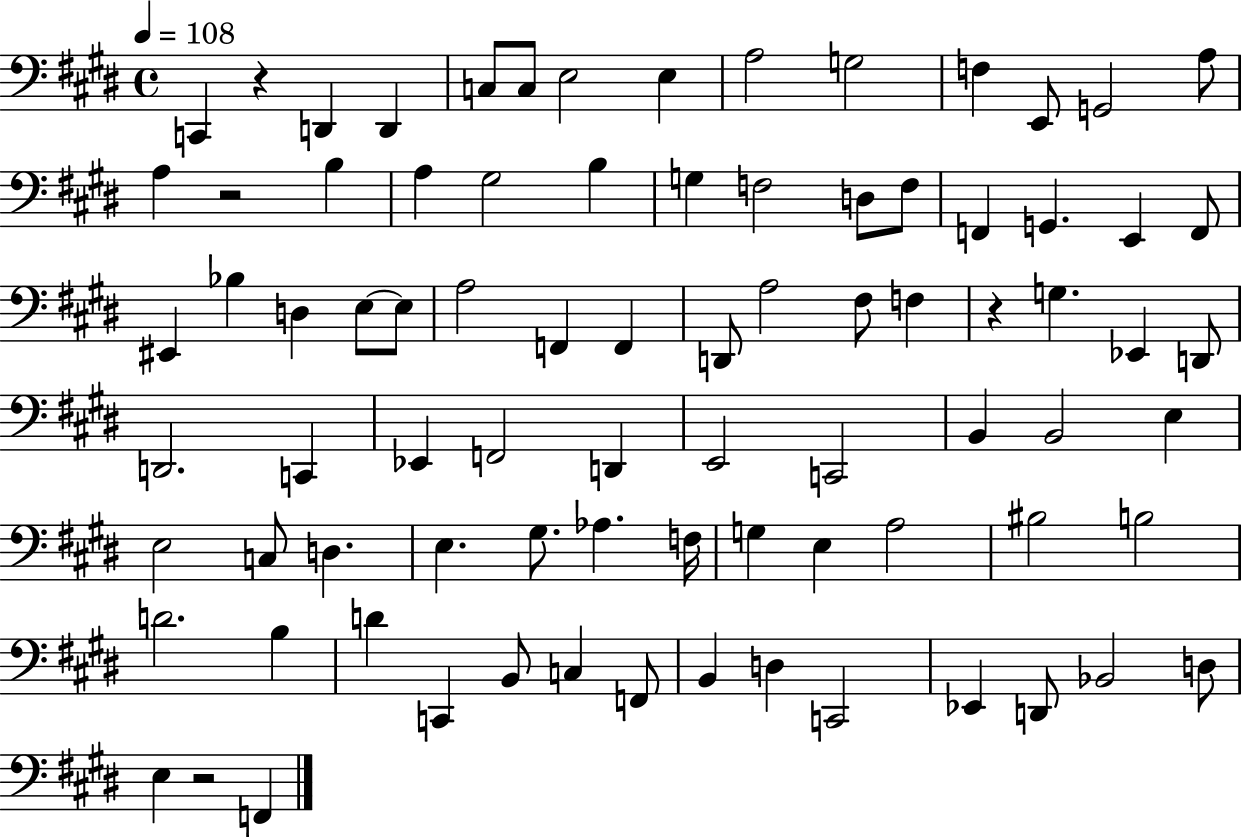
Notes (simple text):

C2/q R/q D2/q D2/q C3/e C3/e E3/h E3/q A3/h G3/h F3/q E2/e G2/h A3/e A3/q R/h B3/q A3/q G#3/h B3/q G3/q F3/h D3/e F3/e F2/q G2/q. E2/q F2/e E#2/q Bb3/q D3/q E3/e E3/e A3/h F2/q F2/q D2/e A3/h F#3/e F3/q R/q G3/q. Eb2/q D2/e D2/h. C2/q Eb2/q F2/h D2/q E2/h C2/h B2/q B2/h E3/q E3/h C3/e D3/q. E3/q. G#3/e. Ab3/q. F3/s G3/q E3/q A3/h B#3/h B3/h D4/h. B3/q D4/q C2/q B2/e C3/q F2/e B2/q D3/q C2/h Eb2/q D2/e Bb2/h D3/e E3/q R/h F2/q